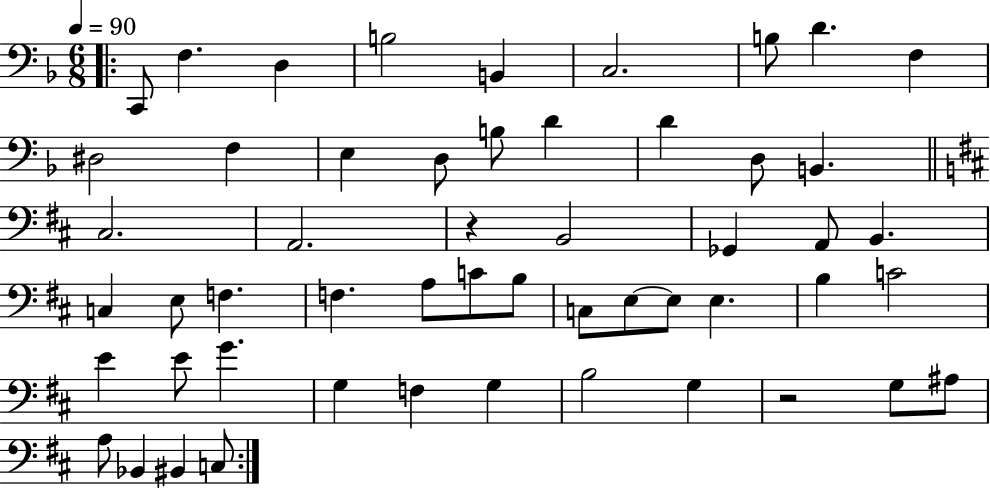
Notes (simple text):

C2/e F3/q. D3/q B3/h B2/q C3/h. B3/e D4/q. F3/q D#3/h F3/q E3/q D3/e B3/e D4/q D4/q D3/e B2/q. C#3/h. A2/h. R/q B2/h Gb2/q A2/e B2/q. C3/q E3/e F3/q. F3/q. A3/e C4/e B3/e C3/e E3/e E3/e E3/q. B3/q C4/h E4/q E4/e G4/q. G3/q F3/q G3/q B3/h G3/q R/h G3/e A#3/e A3/e Bb2/q B#2/q C3/e